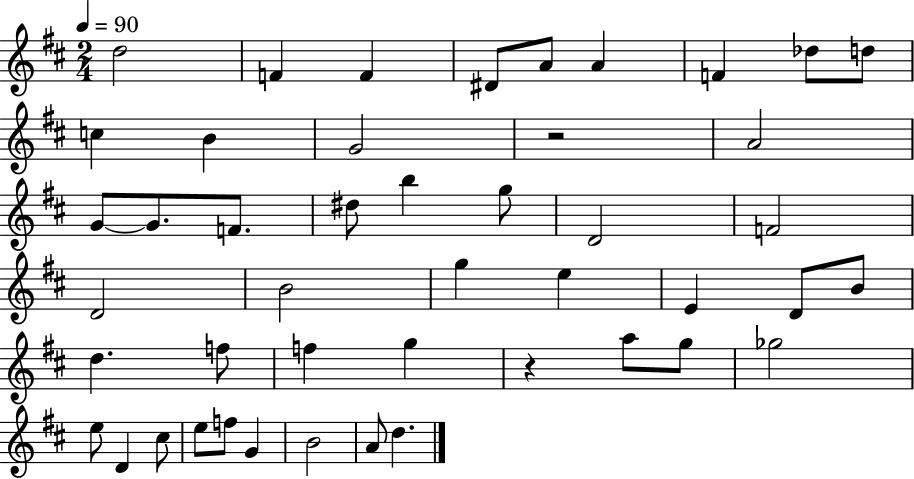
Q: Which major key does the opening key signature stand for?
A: D major